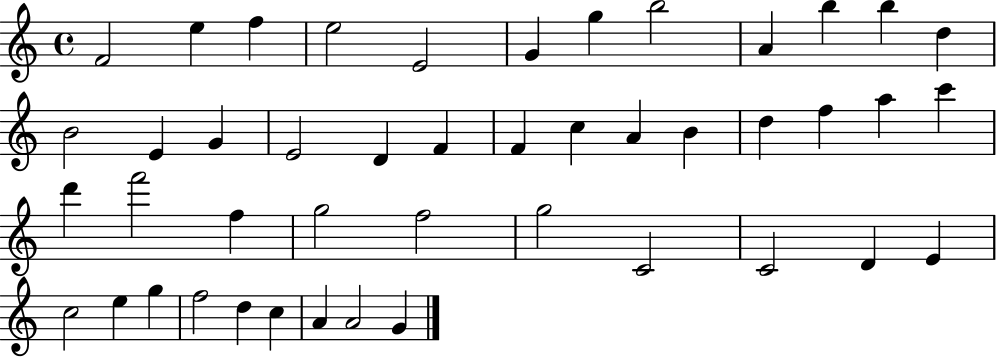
{
  \clef treble
  \time 4/4
  \defaultTimeSignature
  \key c \major
  f'2 e''4 f''4 | e''2 e'2 | g'4 g''4 b''2 | a'4 b''4 b''4 d''4 | \break b'2 e'4 g'4 | e'2 d'4 f'4 | f'4 c''4 a'4 b'4 | d''4 f''4 a''4 c'''4 | \break d'''4 f'''2 f''4 | g''2 f''2 | g''2 c'2 | c'2 d'4 e'4 | \break c''2 e''4 g''4 | f''2 d''4 c''4 | a'4 a'2 g'4 | \bar "|."
}